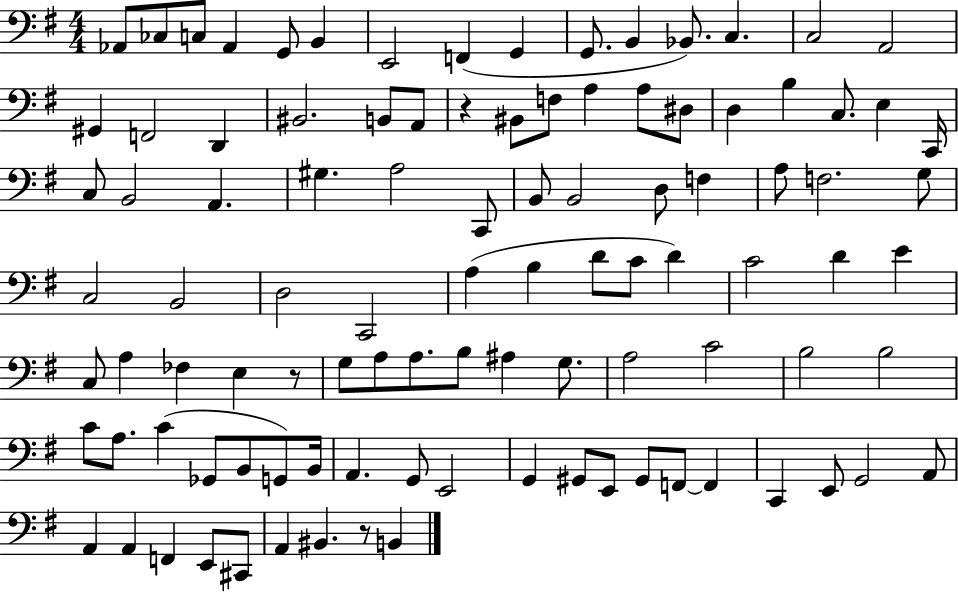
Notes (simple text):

Ab2/e Cb3/e C3/e Ab2/q G2/e B2/q E2/h F2/q G2/q G2/e. B2/q Bb2/e. C3/q. C3/h A2/h G#2/q F2/h D2/q B#2/h. B2/e A2/e R/q B#2/e F3/e A3/q A3/e D#3/e D3/q B3/q C3/e. E3/q C2/s C3/e B2/h A2/q. G#3/q. A3/h C2/e B2/e B2/h D3/e F3/q A3/e F3/h. G3/e C3/h B2/h D3/h C2/h A3/q B3/q D4/e C4/e D4/q C4/h D4/q E4/q C3/e A3/q Fb3/q E3/q R/e G3/e A3/e A3/e. B3/e A#3/q G3/e. A3/h C4/h B3/h B3/h C4/e A3/e. C4/q Gb2/e B2/e G2/e B2/s A2/q. G2/e E2/h G2/q G#2/e E2/e G#2/e F2/e F2/q C2/q E2/e G2/h A2/e A2/q A2/q F2/q E2/e C#2/e A2/q B#2/q. R/e B2/q